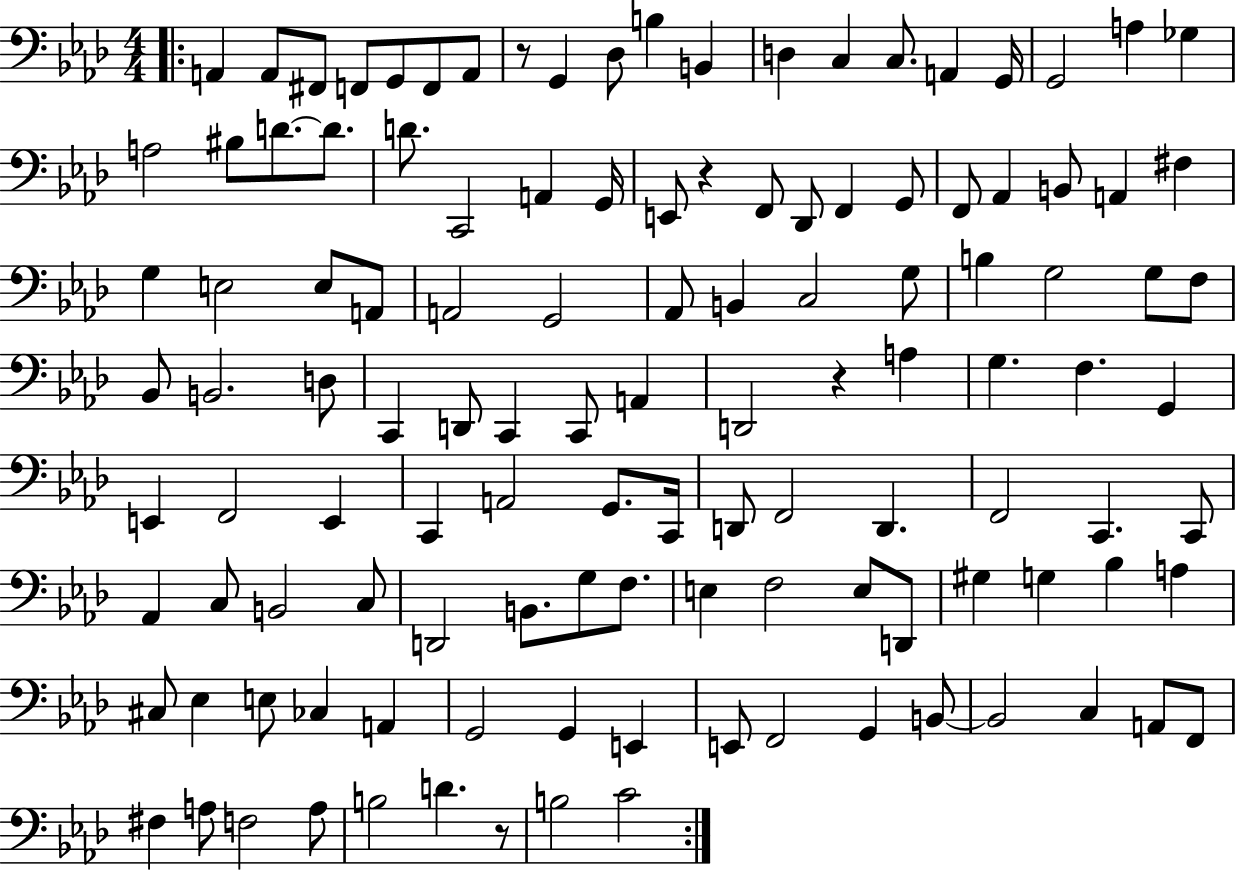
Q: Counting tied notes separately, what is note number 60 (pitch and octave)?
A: D2